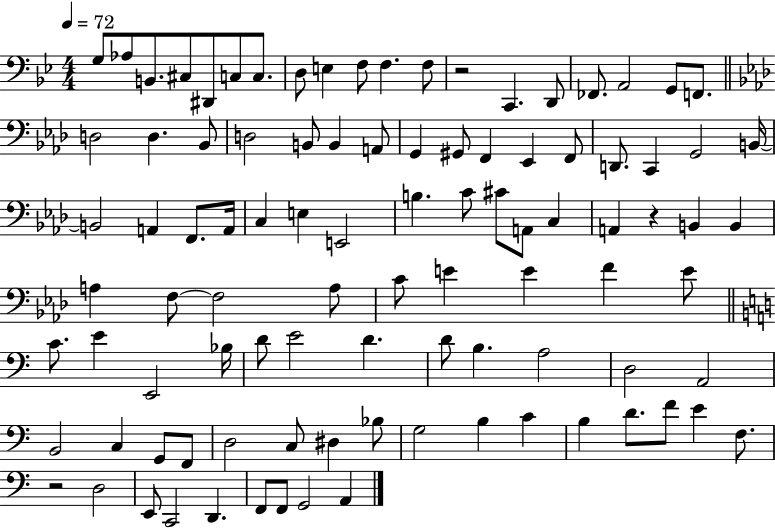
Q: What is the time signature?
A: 4/4